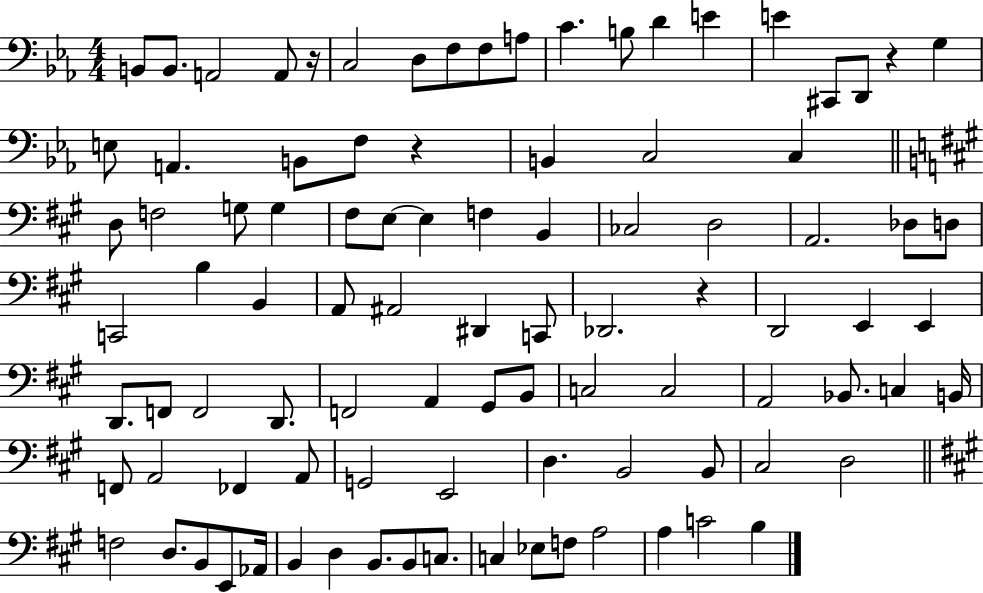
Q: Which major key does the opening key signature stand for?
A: Eb major